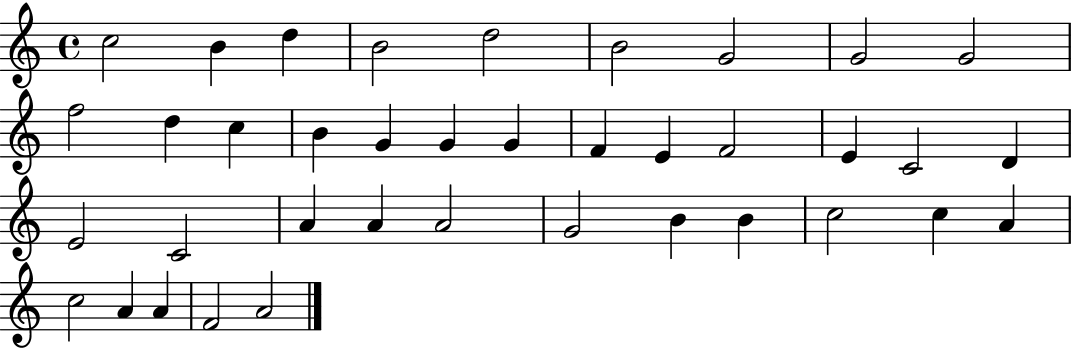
{
  \clef treble
  \time 4/4
  \defaultTimeSignature
  \key c \major
  c''2 b'4 d''4 | b'2 d''2 | b'2 g'2 | g'2 g'2 | \break f''2 d''4 c''4 | b'4 g'4 g'4 g'4 | f'4 e'4 f'2 | e'4 c'2 d'4 | \break e'2 c'2 | a'4 a'4 a'2 | g'2 b'4 b'4 | c''2 c''4 a'4 | \break c''2 a'4 a'4 | f'2 a'2 | \bar "|."
}